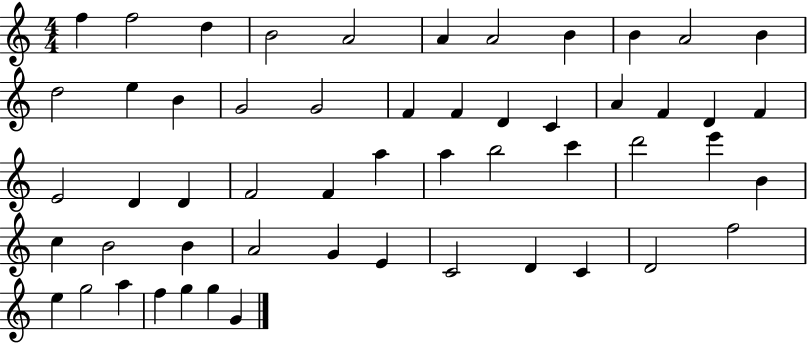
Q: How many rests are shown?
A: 0